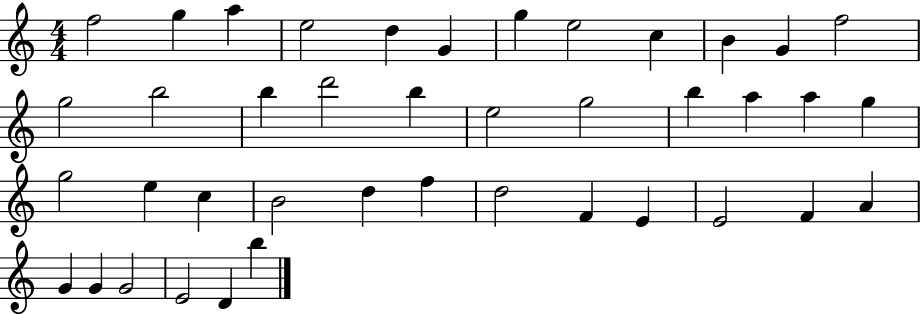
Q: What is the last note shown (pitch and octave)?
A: B5